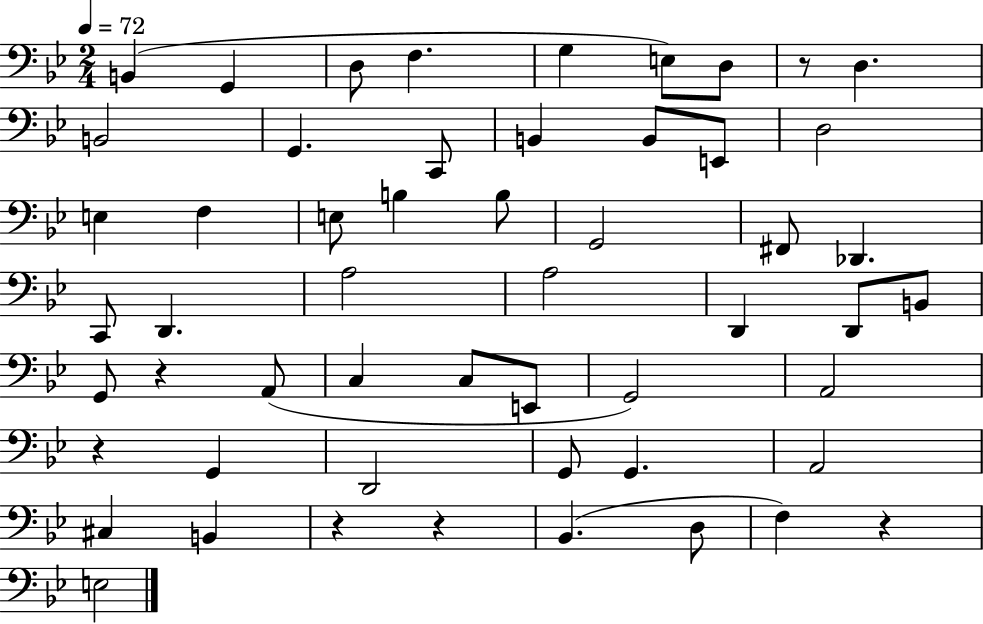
{
  \clef bass
  \numericTimeSignature
  \time 2/4
  \key bes \major
  \tempo 4 = 72
  b,4( g,4 | d8 f4. | g4 e8) d8 | r8 d4. | \break b,2 | g,4. c,8 | b,4 b,8 e,8 | d2 | \break e4 f4 | e8 b4 b8 | g,2 | fis,8 des,4. | \break c,8 d,4. | a2 | a2 | d,4 d,8 b,8 | \break g,8 r4 a,8( | c4 c8 e,8 | g,2) | a,2 | \break r4 g,4 | d,2 | g,8 g,4. | a,2 | \break cis4 b,4 | r4 r4 | bes,4.( d8 | f4) r4 | \break e2 | \bar "|."
}